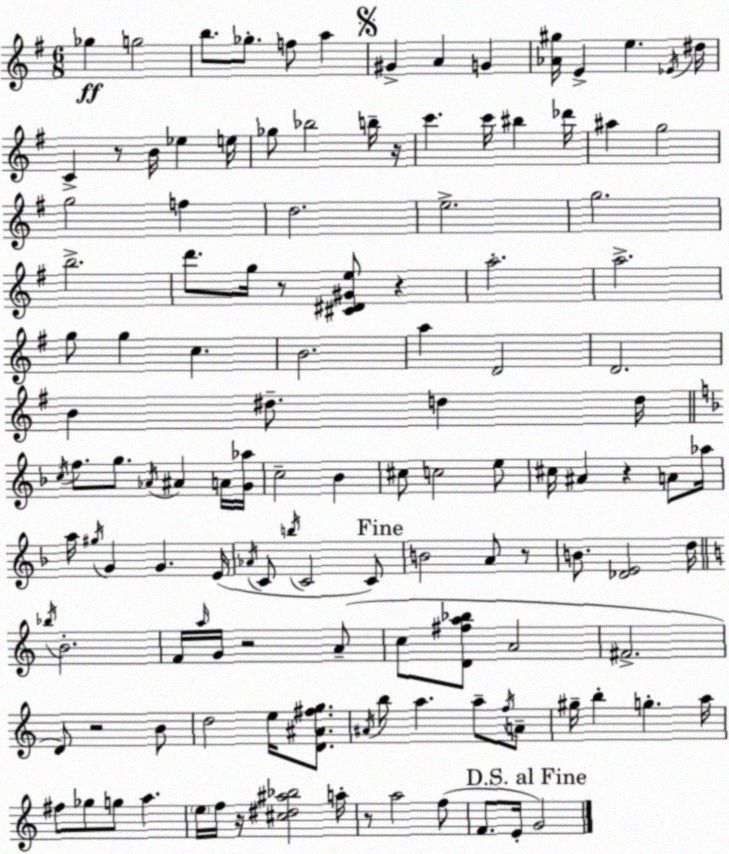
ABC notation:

X:1
T:
M:6/8
L:1/8
K:Em
!ff!_g2 =g4 | b3/2 ._g3/2 =f a2 !segno!| !accent!^G2 A2 =G2 | [_A^g]/2 !accent!E2 e3 {/_E/2} ^d/2 |
!accent!C2 z B/2 _e2 =e/2 | _g _b4 !tenuto!=b/2 z/2 | c'3 c'/2 ^b2 _d'/2 | ^a2 g4 |
g4 =f2 | d6 | !accent!e6 | g6 |
!accent!b6 | d'3/2 g/2 z [^C^D^Ge] z2 | .a6 | !accent!a6 |
g g2 c3 | B6 | a2 D4 | D6 |
B2 !tenuto!^d3/2 =d2 =d/2 ||
K:Dm
{/c/2} f3/2 g3/2 {/_A/2} ^A2 =A/2 [G_a]/2 | !tenuto!c4 B2 | ^c =c4 e | ^c/2 ^A2 z2 =A _a/2 |
a/2 {/^g/2} =G2 =G3 (E/2 | {/_A/2} C {/=b/2} C4 C) "^Fine"| =B4 A z | =B3/2 [_DE]4 =d/2 ||
K:C
{/_b/2} .=B6 | F/2 {a/2} G/2 z4 (!tenuto!A | c [D^fa_b] A4 | !accent!^F6 |
D) z4 B | d4 e/2 [D^A^fg]3/2 | {/^A/2} b =a3 !tenuto!=a {/f/2} !tenuto!=A | !tenuto!^g/2 .b2 .=g3 a/2 |
^f _g =g a3 | e/2 f/2 z/2 [^c^d^a_b]4 .=a/2 | z a4 (f | F3/2 .E/2 G4) "^D.S. al Fine"|]